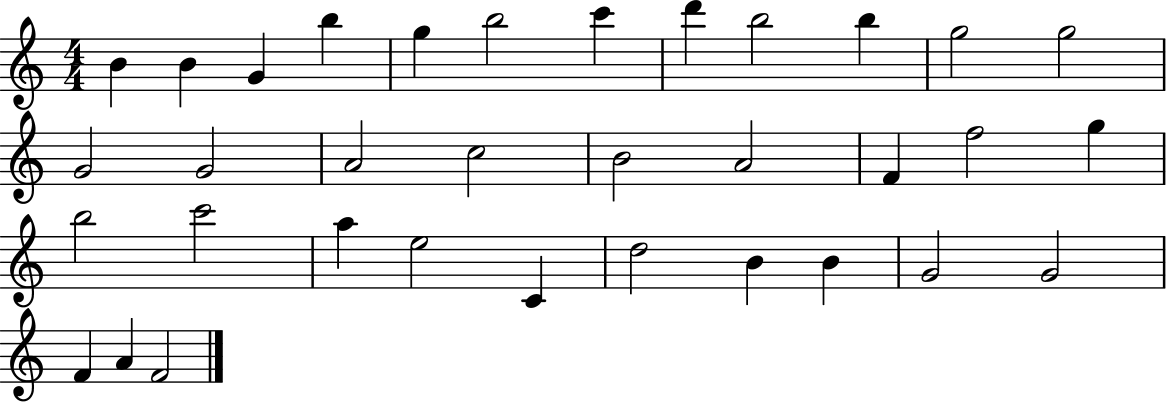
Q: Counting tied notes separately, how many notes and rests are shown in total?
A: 34